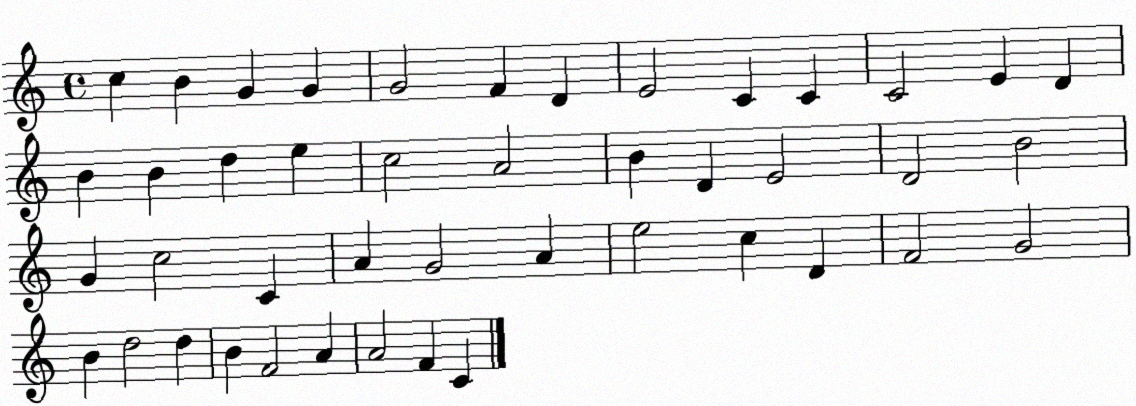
X:1
T:
M:C
L:1/8
K:C
c2 B2 G2 G2 | G4 F2 D2 | E4 C2 C2 | C4 E2 D2 |
B2 B2 d2 e2 | c4 A4 | B2 D2 E4 | D4 B4 |
G2 c4 C2 | A2 G4 A2 | e4 c2 D2 | F4 G4 |
B2 d4 d2 | B2 F4 A2 | A4 F2 C2 |]